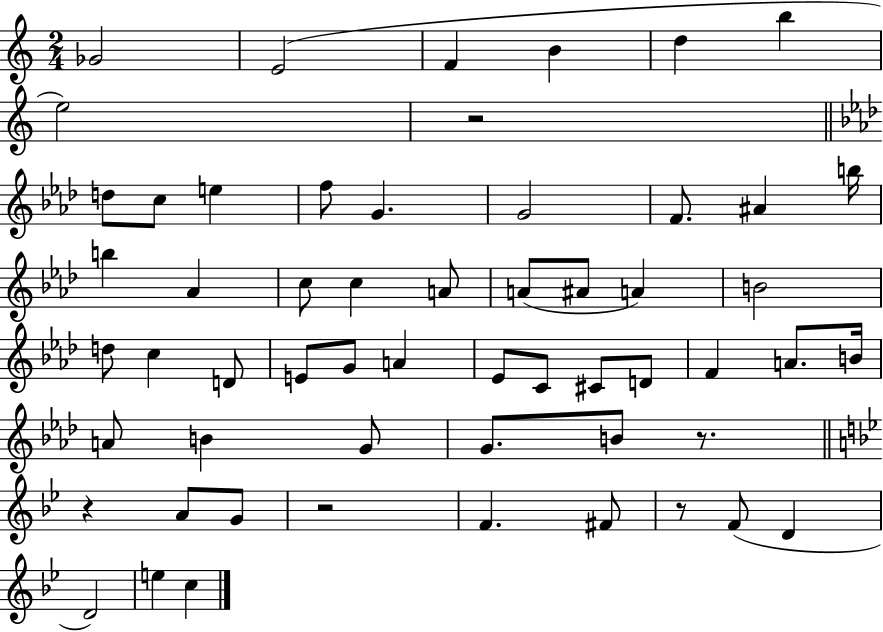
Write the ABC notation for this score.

X:1
T:
M:2/4
L:1/8
K:C
_G4 | (E4 | F2 B2 | d2 b2 |
e4) | z4 ||
K:Ab
=d c =e2 | f G3 | G4 | F3/2 ^A2 =b/2 |
=b2 A2 | c c2 =A | (=A ^A =A2) | =B4 |
=d c2 =D | =E G =A2 | E C ^C =D | F2 =A3/2 =B/2 |
=A =B2 G | G3/2 =B z3/2 ||
K:Gm
z2 A G | z4 | F3 ^F | z (F D2 |
D4) | =e2 c2 |]